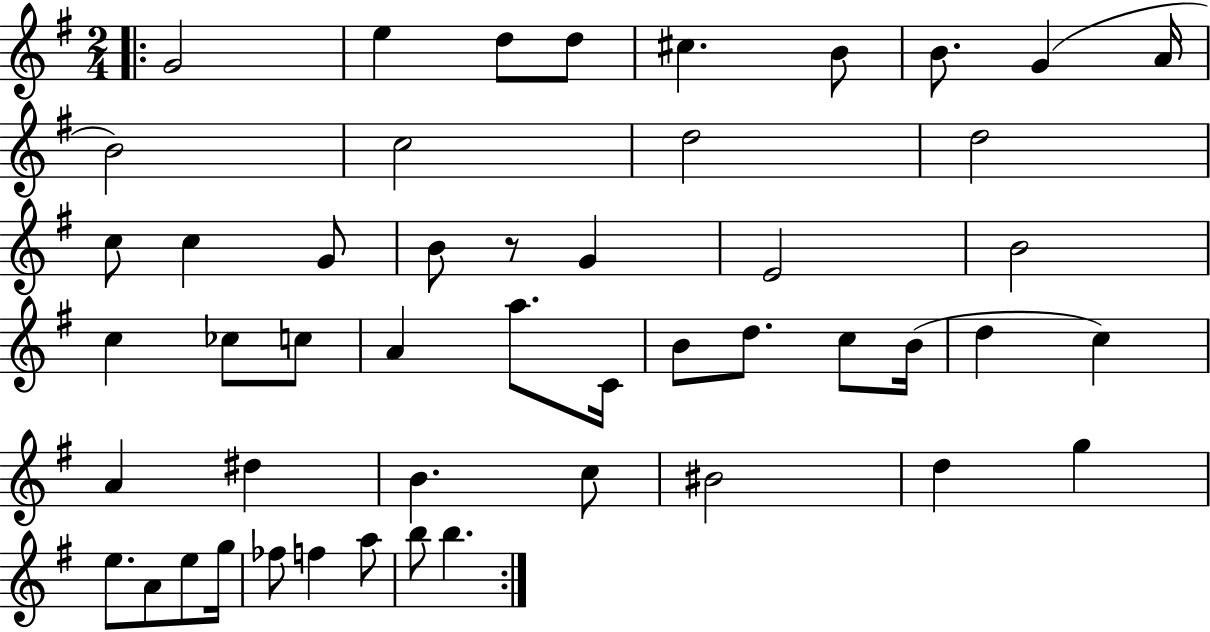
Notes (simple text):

G4/h E5/q D5/e D5/e C#5/q. B4/e B4/e. G4/q A4/s B4/h C5/h D5/h D5/h C5/e C5/q G4/e B4/e R/e G4/q E4/h B4/h C5/q Cb5/e C5/e A4/q A5/e. C4/s B4/e D5/e. C5/e B4/s D5/q C5/q A4/q D#5/q B4/q. C5/e B#4/h D5/q G5/q E5/e. A4/e E5/e G5/s Fb5/e F5/q A5/e B5/e B5/q.